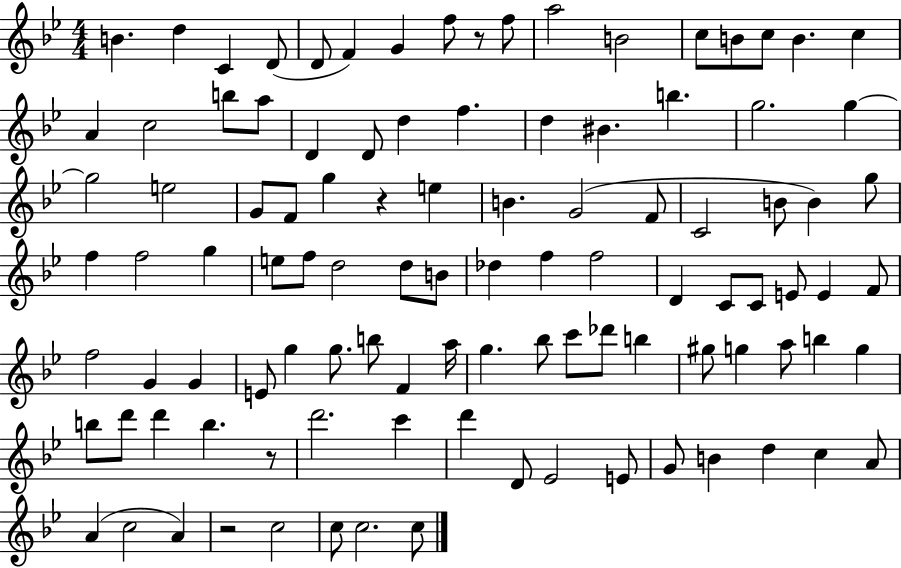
B4/q. D5/q C4/q D4/e D4/e F4/q G4/q F5/e R/e F5/e A5/h B4/h C5/e B4/e C5/e B4/q. C5/q A4/q C5/h B5/e A5/e D4/q D4/e D5/q F5/q. D5/q B#4/q. B5/q. G5/h. G5/q G5/h E5/h G4/e F4/e G5/q R/q E5/q B4/q. G4/h F4/e C4/h B4/e B4/q G5/e F5/q F5/h G5/q E5/e F5/e D5/h D5/e B4/e Db5/q F5/q F5/h D4/q C4/e C4/e E4/e E4/q F4/e F5/h G4/q G4/q E4/e G5/q G5/e. B5/e F4/q A5/s G5/q. Bb5/e C6/e Db6/e B5/q G#5/e G5/q A5/e B5/q G5/q B5/e D6/e D6/q B5/q. R/e D6/h. C6/q D6/q D4/e Eb4/h E4/e G4/e B4/q D5/q C5/q A4/e A4/q C5/h A4/q R/h C5/h C5/e C5/h. C5/e